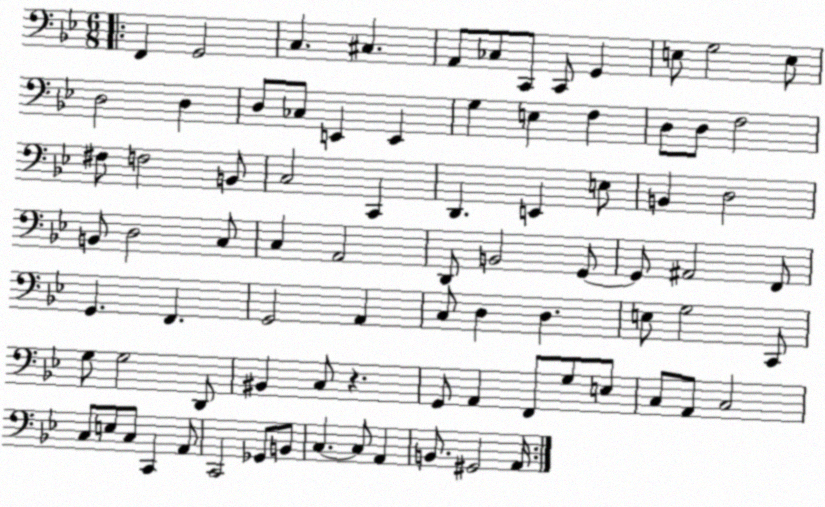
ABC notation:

X:1
T:
M:6/8
L:1/8
K:Bb clef=bass
|: F,,2 G,,4 | C,3 ^C,3 | A,, _C, =C,, =C,, G,,2 | =E, G,4 =E, |
D,4 D,2 | D, _C, =E,,2 =E,,2 | G,2 =E,2 F,2 | D, D, F,4 |
^F, =F,4 =B,, | C,4 C,,2 | D,,3 =E,,2 =E, | =B,,2 D,4 |
=B,, D,4 C, | C,2 A,,4 | D,, =B,,4 G,,- | G,, ^A,,4 F,, |
G,,3 F,,3 | G,,4 A,,2 | C, D,2 D,3 | =E, G,4 C,, |
G, G,4 D,, | ^B,,2 C, z3 | G,, A,,2 F,, G, =E, | C, A,, C,4 |
C, =E, C, C,,2 A,, | C,,4 _G,, =B,, | C,3- C, A,,2 | =B,,3/2 ^G,,4 A,,/2 :|